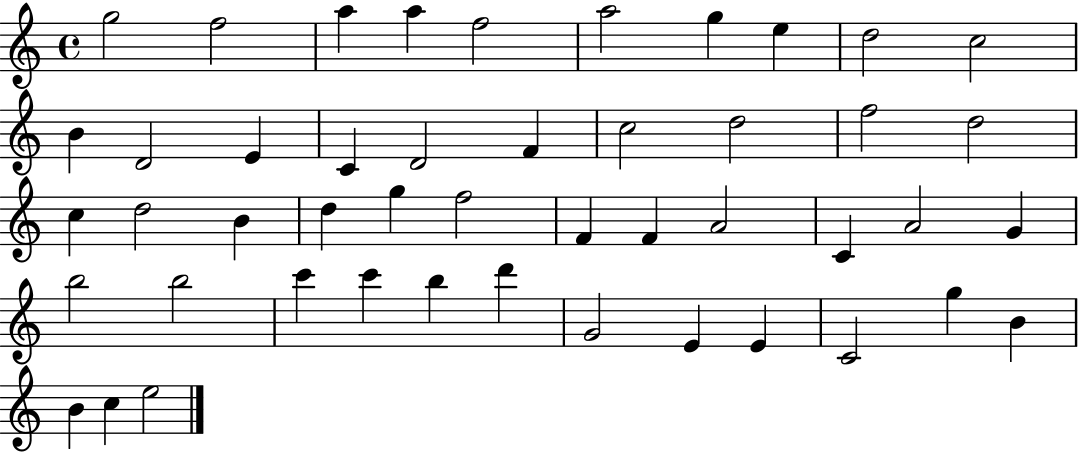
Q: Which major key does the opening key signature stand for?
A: C major